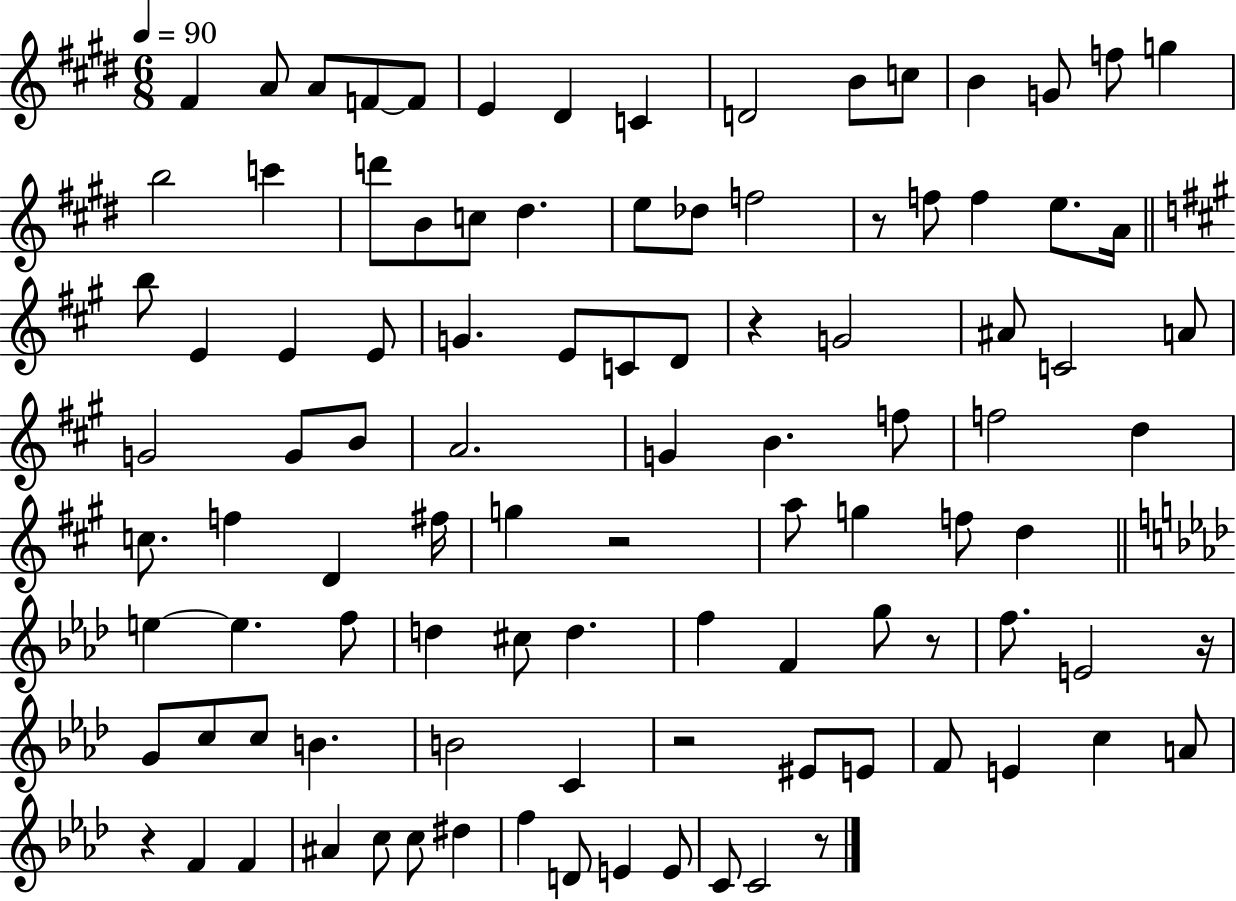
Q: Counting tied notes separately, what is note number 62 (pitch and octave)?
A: D5